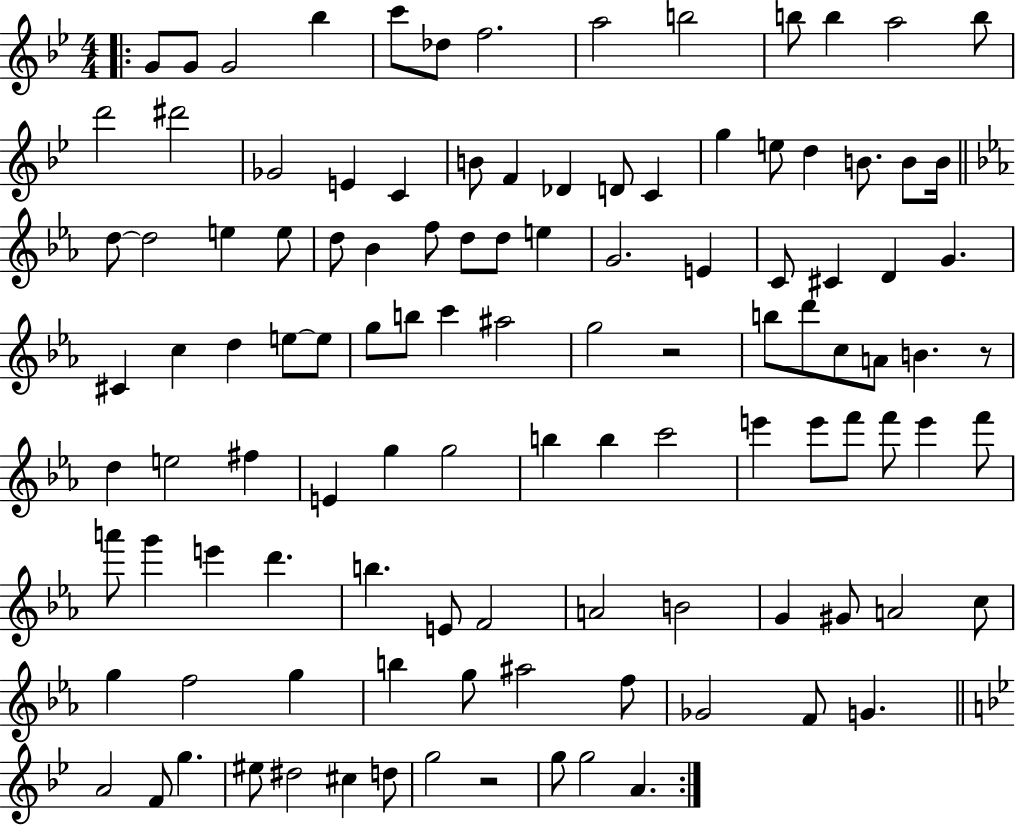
X:1
T:
M:4/4
L:1/8
K:Bb
|: G G G4 b2 | c' _d f6 | a4 =b4 | =b =b2 a4 =b |
d'4 ^d'4 | _G4 =E2 C2 | =B F2 _D2 =D C2 | g2 =e d2 =B3/2 =B =B/2 ||
K:Eb
d- d4 =e2 =e | d B2 f d d =e2 | G6 =E2 | C ^C2 D2 G3 |
^C2 =c2 d2 =e- =e | g =b c'2 ^a4 | g4 z4 | =b d' c =A =B3 z |
d2 =e4 ^f2 | =E2 g2 g4 | =b2 =b2 c'4 | =e'2 =e' f' f' =e'2 f' |
=a' g'2 =e'2 d'3 | =b3 =E F4 | =A4 =B4 | G2 ^G =A4 c |
g2 f4 g2 | =b2 g ^a4 f | _G4 F =G3 ||
K:Bb
A4 F g3 | ^e ^d4 ^c2 =d | g4 z4 | g g4 A3 :|